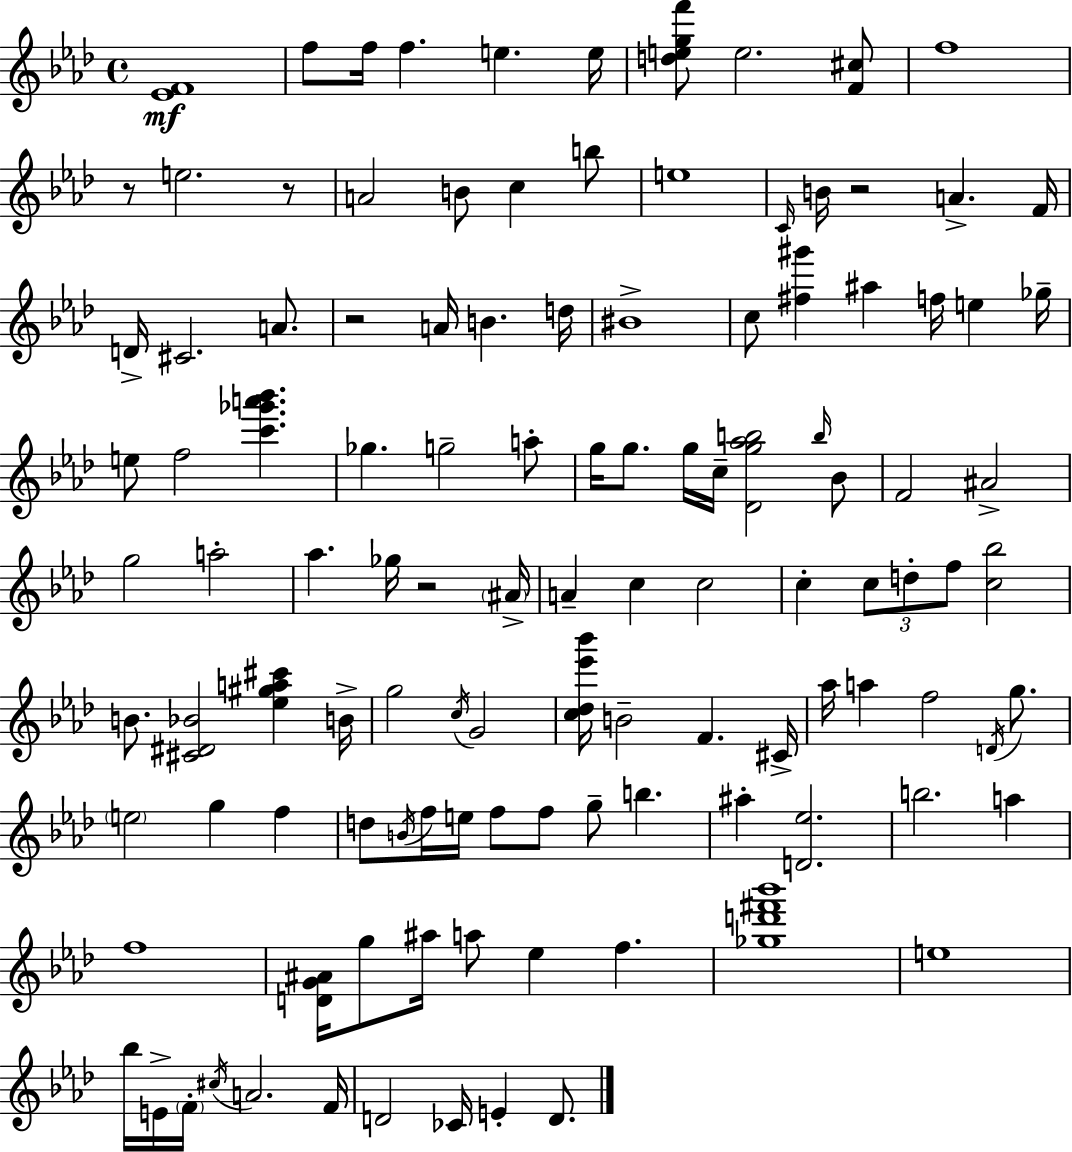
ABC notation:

X:1
T:
M:C
L:1/8
K:Ab
!mf![EF]8 | f f/2 f3 =e3 =e/2 | [=d=egf'] =e6 [F^c] | f8 |
z =e6 z | =A4 =B c2 =b | =e8 | {C/2} =B/2 z4 !accent!=A3 F/2 |
!accent!=D/2 ^C6 =A3/2 | z4 =A/2 =B3 =d/2 | !accent!^B8 | c [^f^g']2 ^a2 =f/2 =e2 !tenuto!_g/2 |
=e f4 [c'_g'=a'b']3 | _g3 !tenuto!=g4 .=a | g/2 g3/2 g/2 !tenuto!c/2 [Dga=b]4 {=b/2} _B | F4 !accent!^A4 |
g4 .=a4 | a3 _g/2 z4 !accent!^A/2 | !tenuto!=A2 c2 c4 | .c2 (3c .=d f [cb]4 |
=B3/2 [^C^D_B]4 [e^g=a^c']2 !accent!=B/2 | g4 {/c/2} G4 | [cde'b']/2 !tenuto!=B4 F3 !accent!^C/2 | a/2 =a2 f4 {/=D/2} g3/2 |
=e4 g2 f2 | =d {/=B/2} f/2 =e/2 f f !tenuto!g =b3 | .^a2 [=De]6 | =b6 =a2 |
f8 | [=DG^A]/2 g ^a/2 =a e2 f3 | [_g=d'^f'b']8 | =e8 |
b/2 !accent!=E/2 .F/2 {/^c/2} =A6 F/2 | =D4 _C/2 .=E2 =D3/2 |]